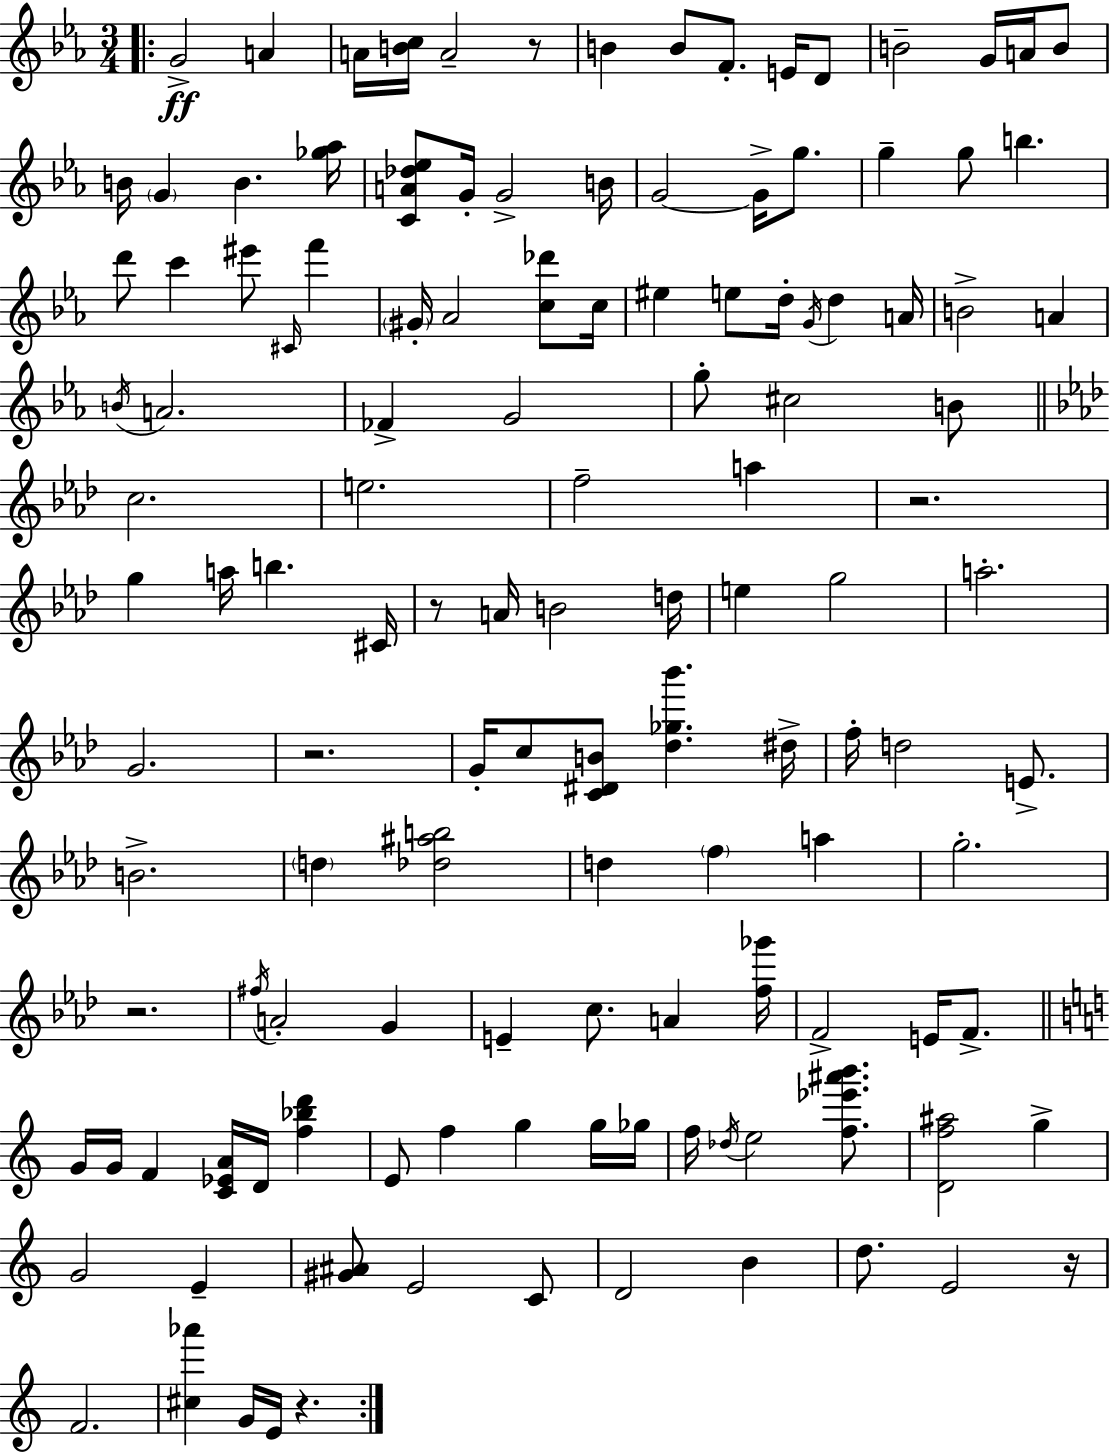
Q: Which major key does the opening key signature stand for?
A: Eb major